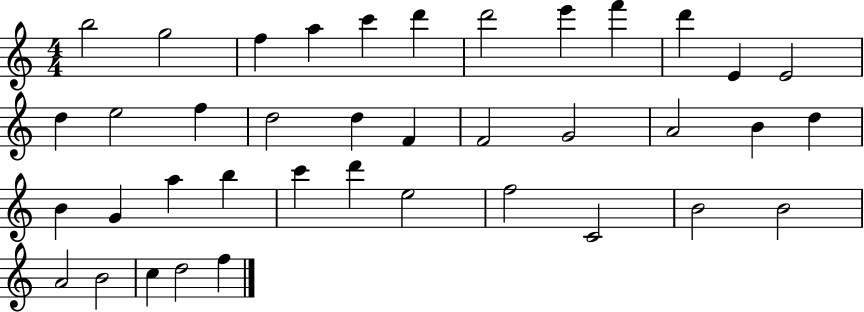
B5/h G5/h F5/q A5/q C6/q D6/q D6/h E6/q F6/q D6/q E4/q E4/h D5/q E5/h F5/q D5/h D5/q F4/q F4/h G4/h A4/h B4/q D5/q B4/q G4/q A5/q B5/q C6/q D6/q E5/h F5/h C4/h B4/h B4/h A4/h B4/h C5/q D5/h F5/q